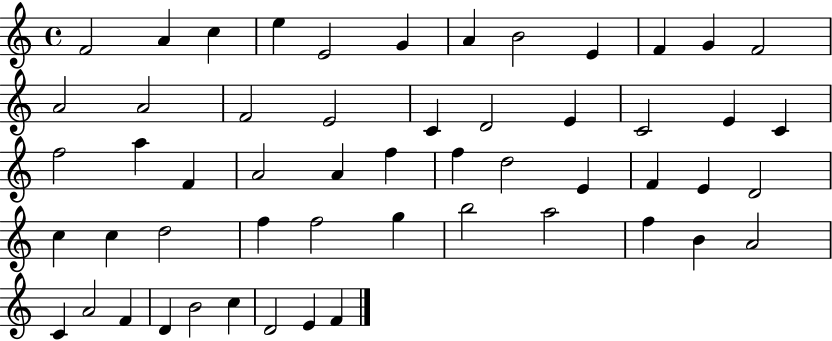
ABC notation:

X:1
T:
M:C
L:1/8
K:C
F4 A2 c2 | e2 E4 G2 | A2 B4 E2 | F2 G2 F4 |
A4 A4 | F4 E4 | C2 D4 E2 | C4 E2 C2 |
f4 a2 F2 | A4 A2 f2 | f2 d4 E2 | F2 E2 D4 |
c2 c2 d4 | f2 f4 g2 | b4 a4 | f2 B2 A4 |
C2 A4 F2 | D2 B4 c2 | D4 E2 F2 |]